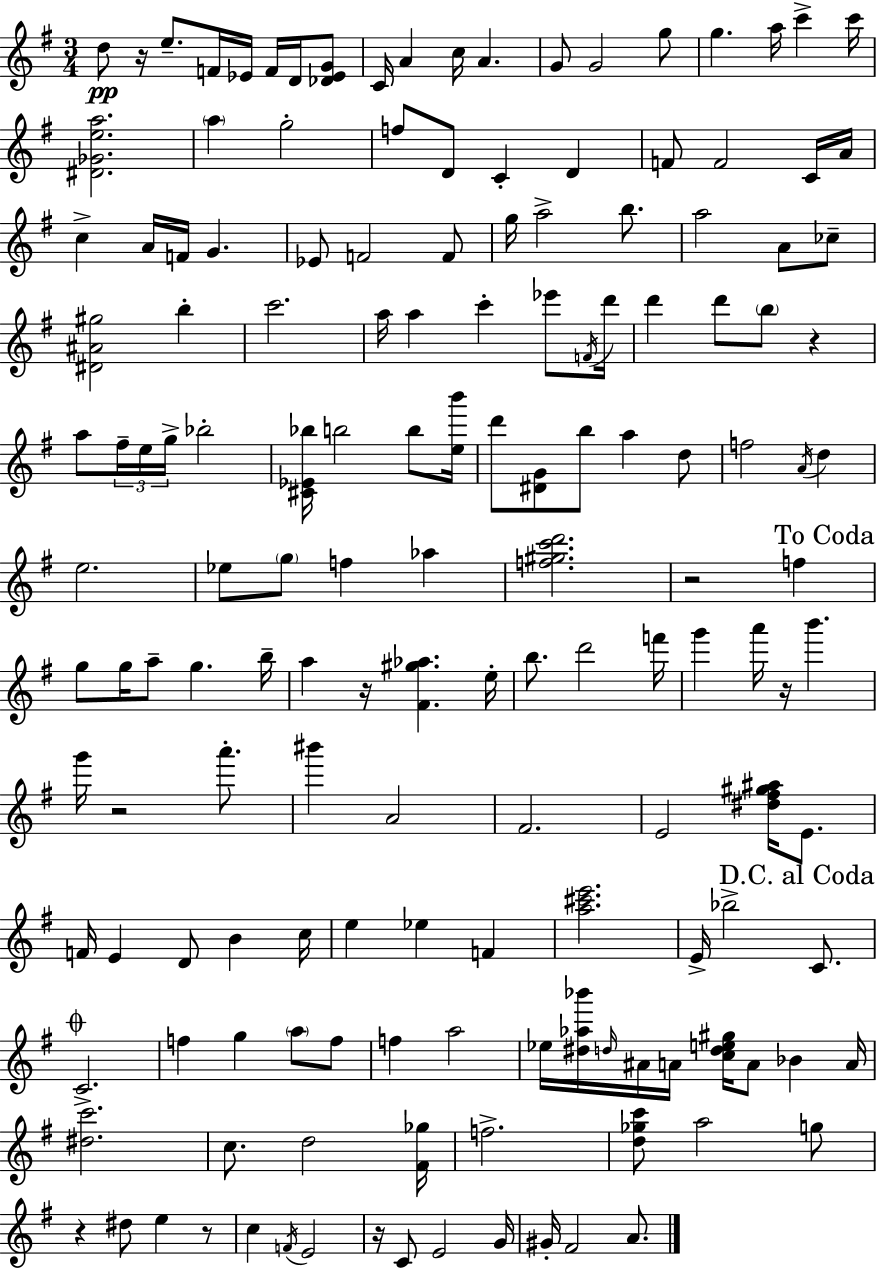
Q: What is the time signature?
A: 3/4